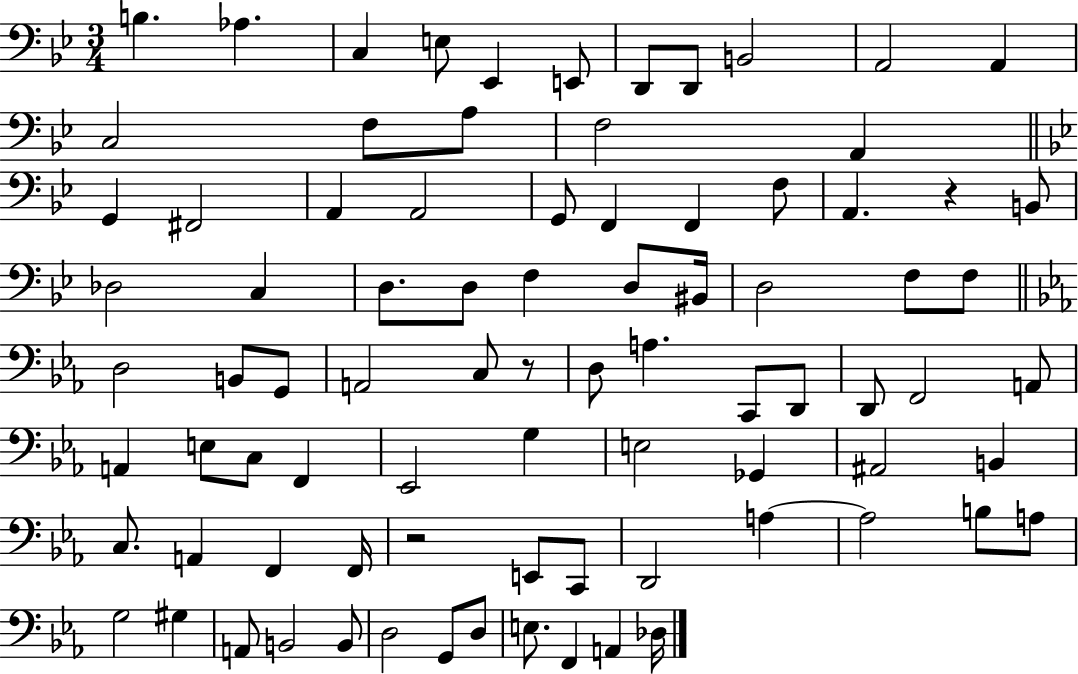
{
  \clef bass
  \numericTimeSignature
  \time 3/4
  \key bes \major
  b4. aes4. | c4 e8 ees,4 e,8 | d,8 d,8 b,2 | a,2 a,4 | \break c2 f8 a8 | f2 a,4 | \bar "||" \break \key g \minor g,4 fis,2 | a,4 a,2 | g,8 f,4 f,4 f8 | a,4. r4 b,8 | \break des2 c4 | d8. d8 f4 d8 bis,16 | d2 f8 f8 | \bar "||" \break \key c \minor d2 b,8 g,8 | a,2 c8 r8 | d8 a4. c,8 d,8 | d,8 f,2 a,8 | \break a,4 e8 c8 f,4 | ees,2 g4 | e2 ges,4 | ais,2 b,4 | \break c8. a,4 f,4 f,16 | r2 e,8 c,8 | d,2 a4~ | a2 b8 a8 | \break g2 gis4 | a,8 b,2 b,8 | d2 g,8 d8 | e8. f,4 a,4 des16 | \break \bar "|."
}